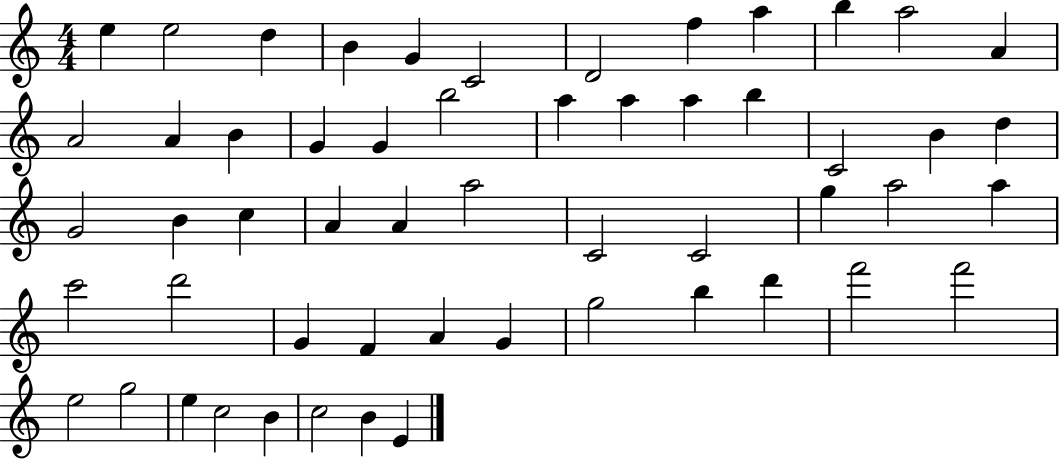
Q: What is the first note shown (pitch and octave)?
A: E5